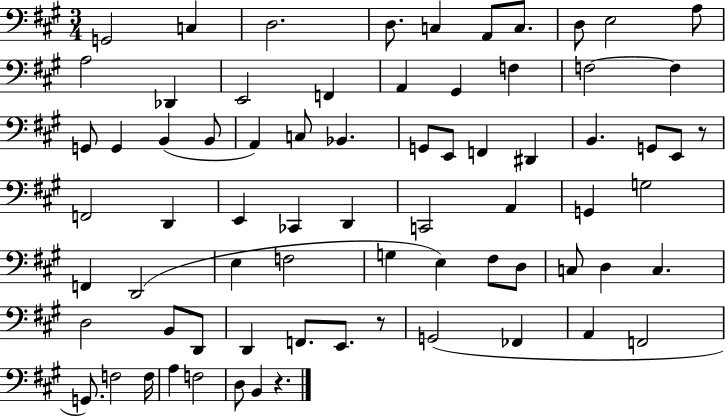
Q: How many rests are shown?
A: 3